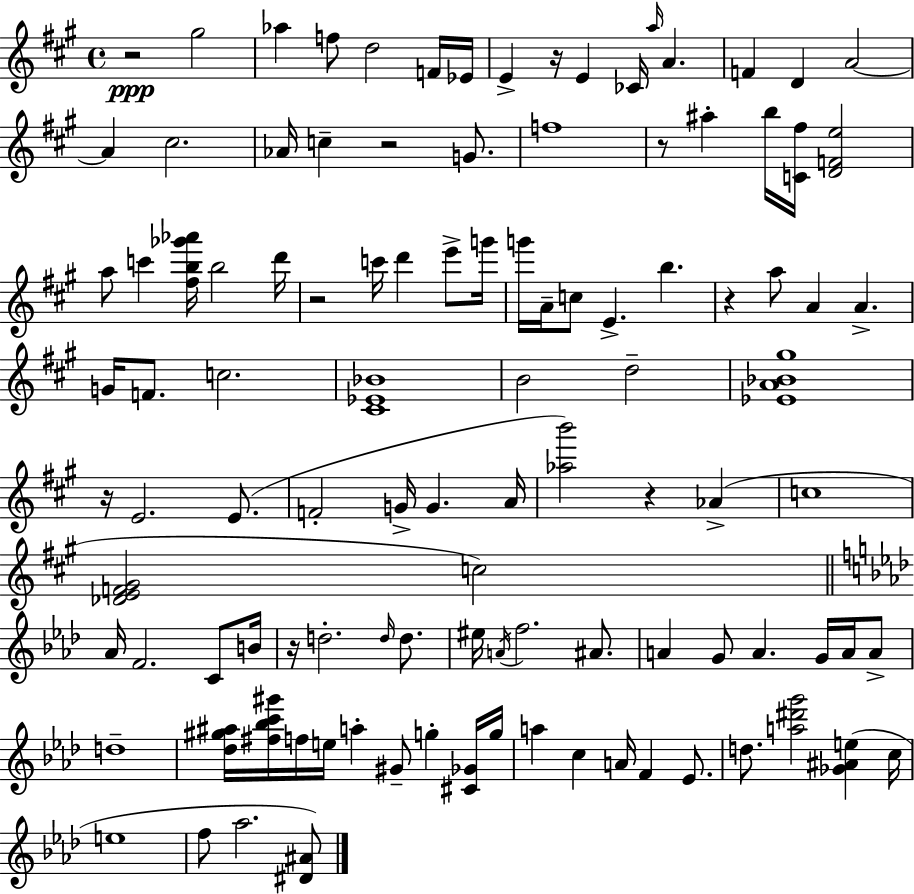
X:1
T:
M:C
L:1/8
K:A
!ppp!z4 g4 | _a2 =f d4 =F/2 _E/2 | !accent!E2 z/2 E2 _C/2 {a/2} A3 | =F2 D2 A4- |
A2 c6 | _A/2 !tenuto!=c2 z4 =G3/2 | =f8 | z .^a2 b/2 [=Cf]/2 [D=Fe]4 |
a =c'2 [fb_g'_a']/2 b4 d'/2 | z4 =c'/2 d'2 !accent!e' =g'/2 | =g'/2 !tenuto!A/2 =c !accent!E3 b3 | z2 a A2 !accent!A3 |
=G/2 =F3/2 =c6 | [C_E_B]8 | B4 !tenuto!d4 | [_EA_Bg]8 |
z/2 E6 (E3/2 | .=F4 !accent!=G/2 =G3 A/2 | [_ab']4) z2 (!accent!_A2 | =c8 |
[_DE=FG]4 =c4) ||
K:Fm
A/2 F6 C =B/2 | z/2 .=d6 {=d/2} =d3/2 | ^e/2 {/=A/2} f6 ^A3/2 | =A2 G =A3 G/2 =A/2 !accent!=A |
!tenuto!=d8 | [d^g^a]/2 [^fbc'^g']/2 =f/2 =e/2 .=a2 !tenuto!^G .=g2 [^C_G]/2 =g/2 | =a2 c2 =A/2 F2 E3/2 | =d3/2 [=a^d'g']4 ([_G^A=e]2 c/2 |
=e8 | f a6 [^D^A]) |]